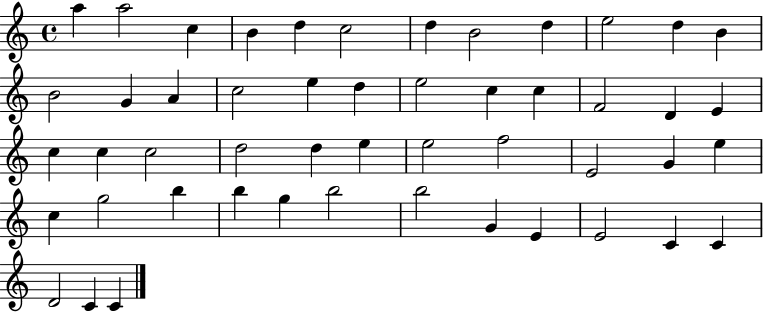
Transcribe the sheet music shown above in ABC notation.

X:1
T:
M:C
L:1/8
K:C
a2 a4 c2 | B2 d2 c4 | d2 B4 d2 | e4 d2 B2 |
B4 G2 A2 | c4 e2 d2 | e4 c2 c2 | F4 D2 E2 |
c2 c2 c4 | d4 d2 e2 | e4 f4 | E4 G2 e2 |
c2 g4 b2 | b2 g2 b4 | b4 G2 E2 | E4 C2 C2 |
D4 C2 C2 |]